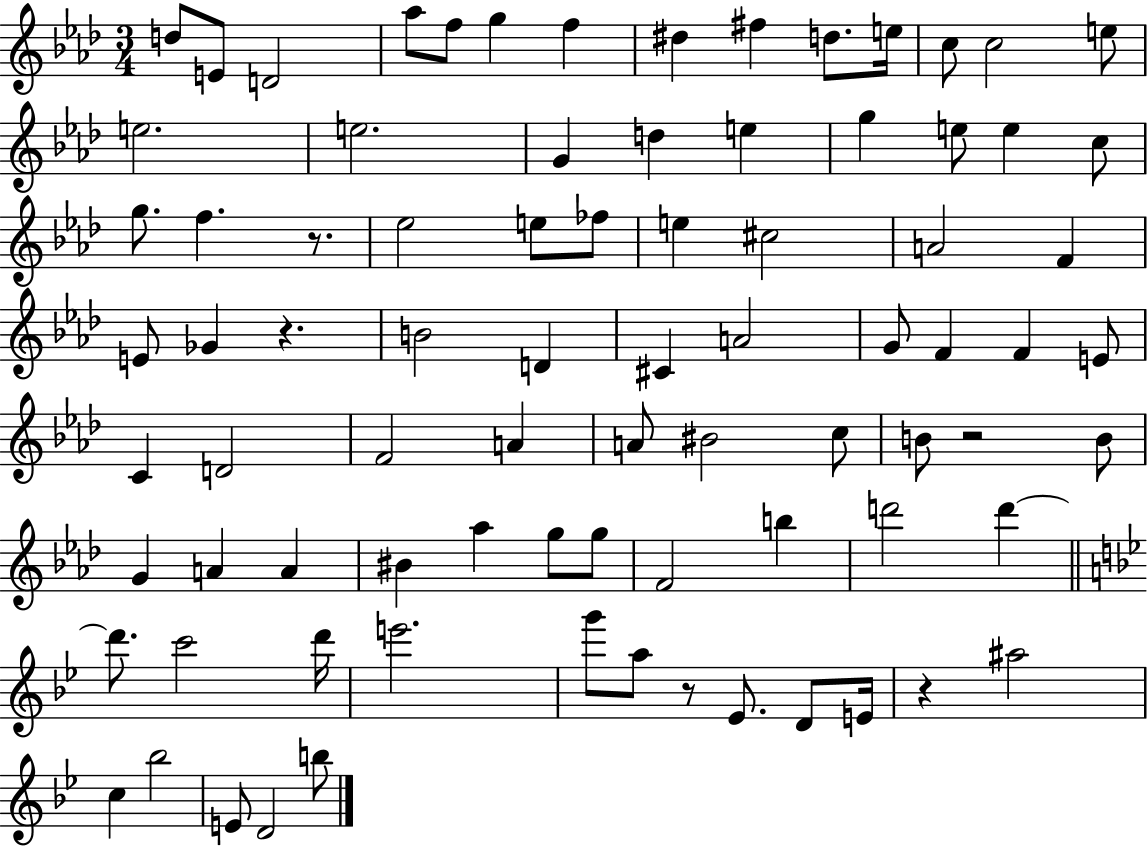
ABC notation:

X:1
T:
M:3/4
L:1/8
K:Ab
=d =E =D4 | a f g2 f2 | ^d2 ^f2 =d3/2 =e/2 | c c4 =e |
=e6 | =e6 | G2 =d2 =e2 | g2 =e =e2 c |
g3/2 f3 z3/2 | e4 =e _f | =e2 ^c4 | =A4 F2 |
=E _G2 z3 | =B4 =D2 | ^C2 =A4 | G F2 F2 =E |
C2 =D4 | F4 =A2 | =A ^B4 c | =B z4 =B |
G2 =A2 =A2 | ^B2 a2 g g | F4 =b2 | =d'4 =d'2- ||
K:Bb
d'3/2 c'4 d'/2 | =e'6 | g' a z E3/2 D =E/2 | z2 ^a4 |
c2 b4 | =E D4 =b |]